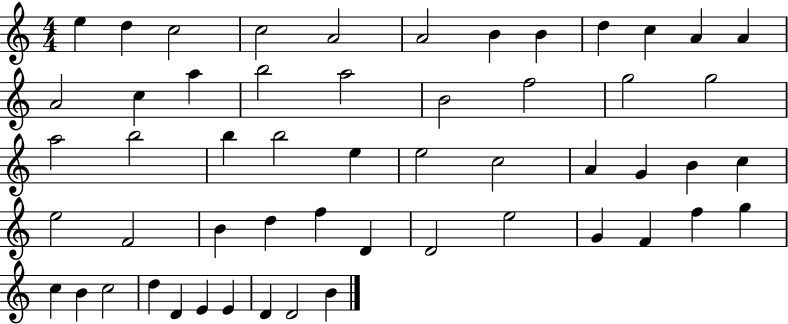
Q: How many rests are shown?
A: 0